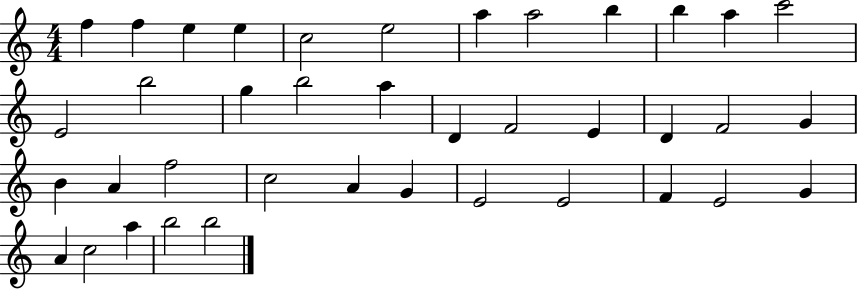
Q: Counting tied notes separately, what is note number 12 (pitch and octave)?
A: C6